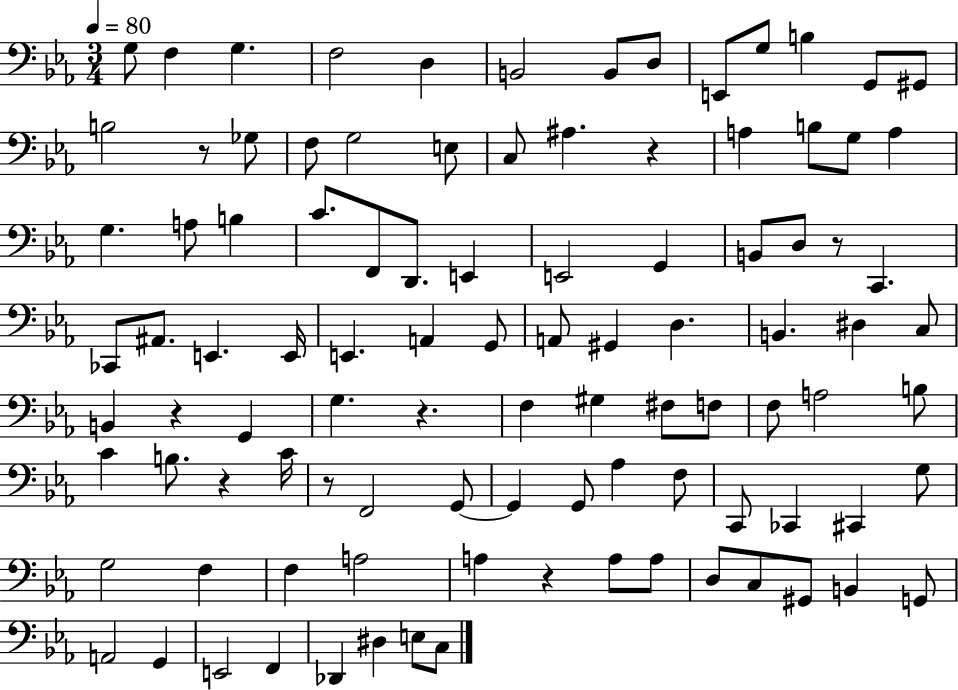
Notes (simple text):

G3/e F3/q G3/q. F3/h D3/q B2/h B2/e D3/e E2/e G3/e B3/q G2/e G#2/e B3/h R/e Gb3/e F3/e G3/h E3/e C3/e A#3/q. R/q A3/q B3/e G3/e A3/q G3/q. A3/e B3/q C4/e. F2/e D2/e. E2/q E2/h G2/q B2/e D3/e R/e C2/q. Cb2/e A#2/e. E2/q. E2/s E2/q. A2/q G2/e A2/e G#2/q D3/q. B2/q. D#3/q C3/e B2/q R/q G2/q G3/q. R/q. F3/q G#3/q F#3/e F3/e F3/e A3/h B3/e C4/q B3/e. R/q C4/s R/e F2/h G2/e G2/q G2/e Ab3/q F3/e C2/e Cb2/q C#2/q G3/e G3/h F3/q F3/q A3/h A3/q R/q A3/e A3/e D3/e C3/e G#2/e B2/q G2/e A2/h G2/q E2/h F2/q Db2/q D#3/q E3/e C3/e